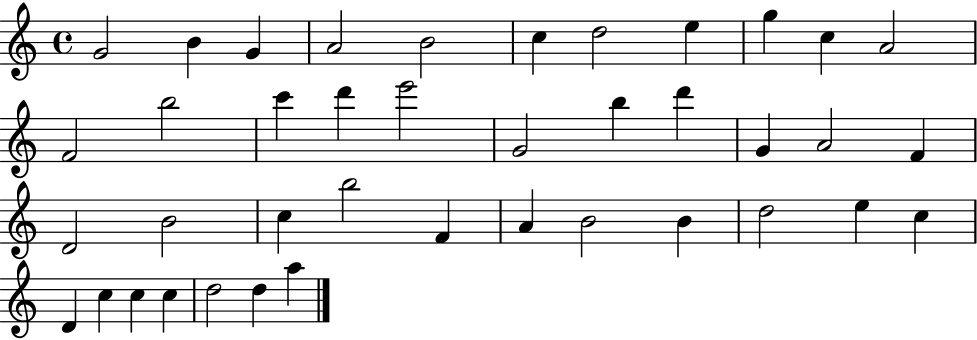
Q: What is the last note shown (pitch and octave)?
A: A5